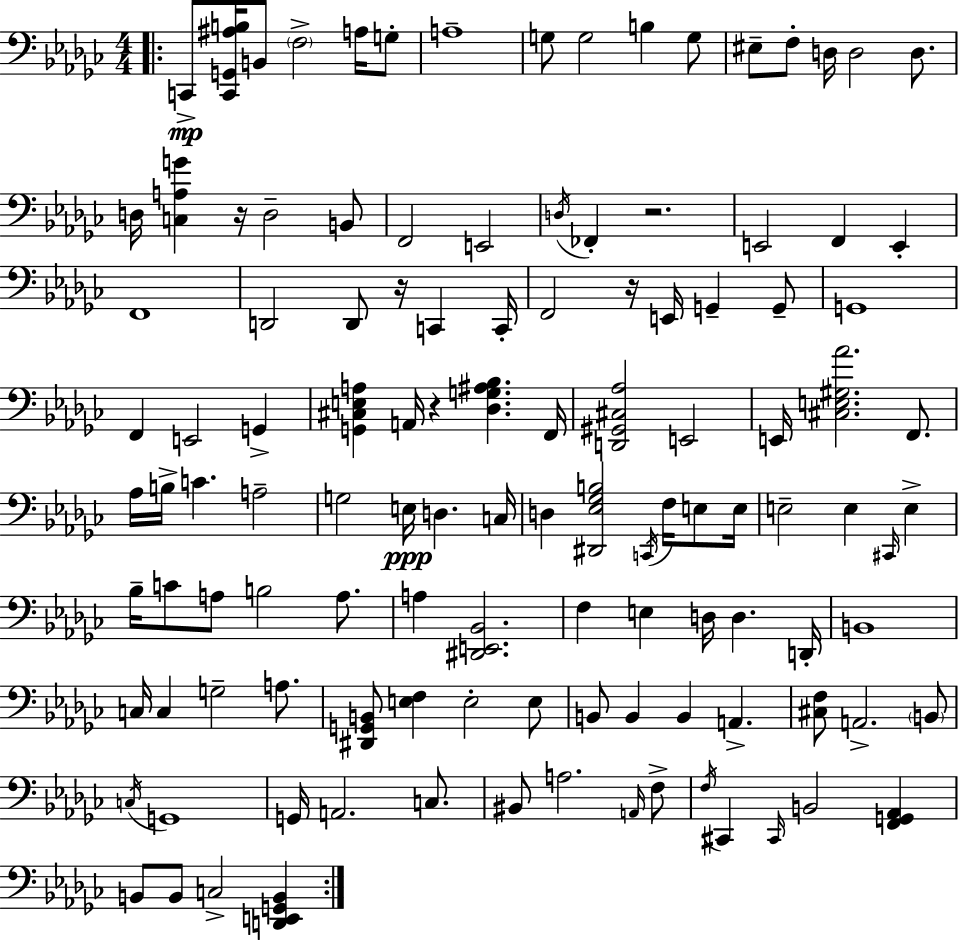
{
  \clef bass
  \numericTimeSignature
  \time 4/4
  \key ees \minor
  \repeat volta 2 { \bar ".|:" c,8->\mp <c, g, ais b>16 b,8 \parenthesize f2-> a16 g8-. | a1-- | g8 g2 b4 g8 | eis8-- f8-. d16 d2 d8. | \break d16 <c a g'>4 r16 d2-- b,8 | f,2 e,2 | \acciaccatura { d16 } fes,4-. r2. | e,2 f,4 e,4-. | \break f,1 | d,2 d,8 r16 c,4 c,16-. | f,2 r16 e,16 g,4-- g,8-- | g,1 | \break f,4 e,2 g,4-> | <g, cis e a>4 a,16 r4 <des g ais bes>4. f,16 | <d, gis, cis aes>2 e,2 | e,16 <cis e gis aes'>2. f,8. | \break aes16 b16-> c'4. a2-- | g2 e16\ppp d4. c16 | d4 <dis, ees ges b>2 \acciaccatura { c,16 } f16 e8 e16 | e2-- e4 \grace { cis,16 } e4-> | \break bes16-- c'8 a8 b2 a8. | a4 <dis, e, bes,>2. | f4 e4 d16 d4. d,16-. | b,1 | \break c16 c4 g2-- a8. | <dis, g, b,>8 <e f>4 e2-. e8 | b,8 b,4 b,4 a,4.-> | <cis f>8 a,2.-> \parenthesize b,8 | \break \acciaccatura { c16 } g,1 | g,16 a,2. c8. | bis,8 a2. \grace { a,16 } f8-> | \acciaccatura { f16 } cis,4 \grace { cis,16 } b,2 <f, g, aes,>4 | \break b,8 b,8 c2-> <d, e, g, b,>4 | }
}